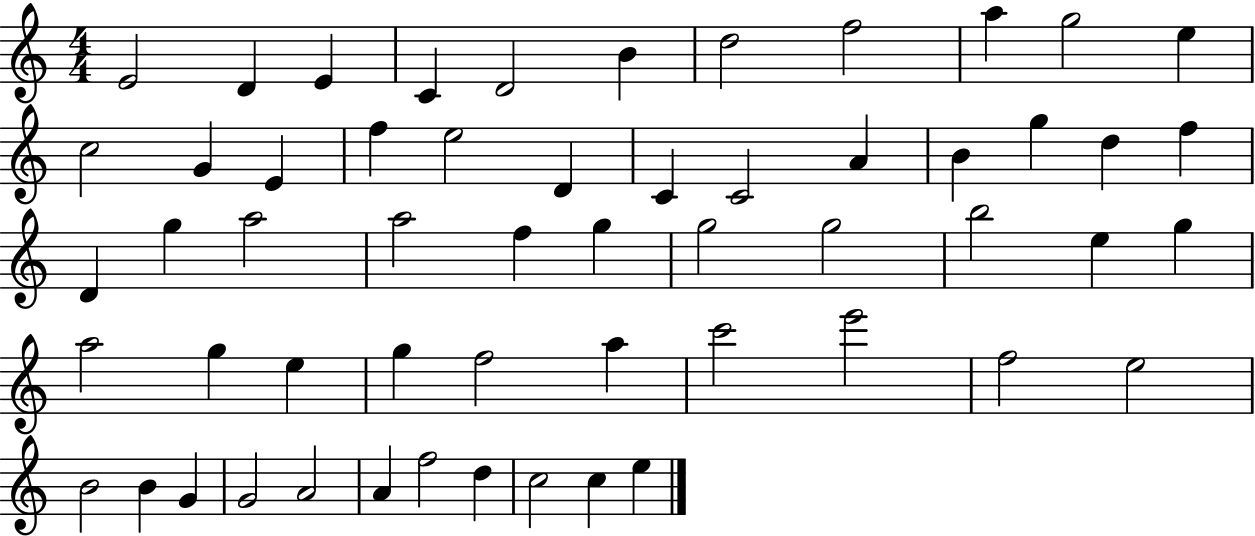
X:1
T:
M:4/4
L:1/8
K:C
E4 D2 E2 | C2 D4 B2 | d4 f4 | a2 g4 e2 |
c4 G2 E2 | f2 e4 D2 | C2 C4 A2 | B2 g2 d2 f2 |
D2 g2 a4 | a4 f2 g2 | g4 g4 | b4 e2 g2 |
a4 g2 e2 | g2 f4 a2 | c'4 e'4 | f4 e4 |
B4 B2 G2 | G4 A4 | A2 f4 d2 | c4 c2 e2 |]